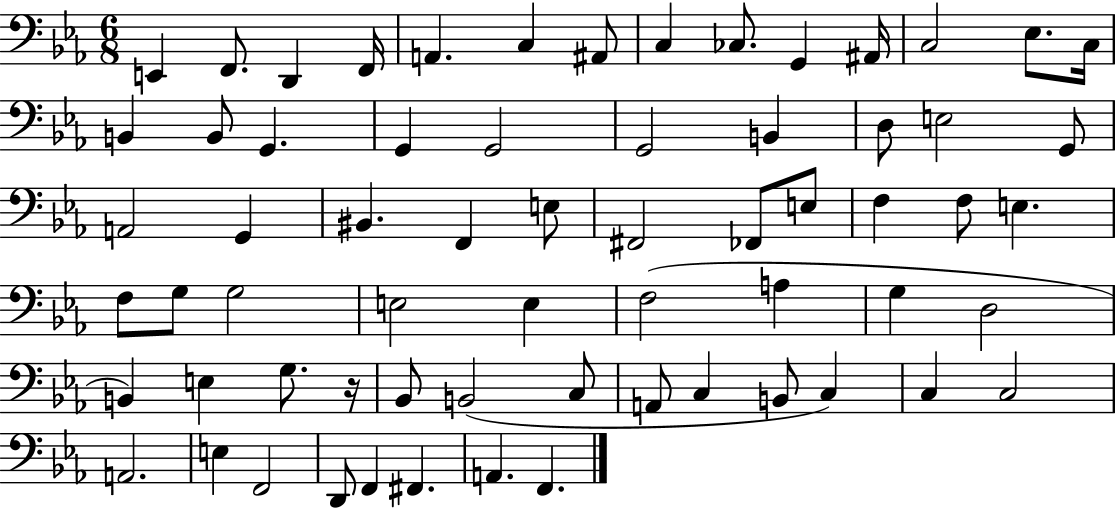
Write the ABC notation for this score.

X:1
T:
M:6/8
L:1/8
K:Eb clef=bass
=E,,2 F,,3/2 D,,2 F,,/2 | =A,,3 C,2 ^A,, | C,2 _C,3/2 G,,2 ^A,,/2 | C,4 E,3/2 C,/2 |
=B,,2 =B,, G,,3 | G,,2 G,,4 | G,,4 =B,,2 | D, =E,4 G,, |
=A,,4 G,,2 | ^B,,3 F,,2 =E, | ^F,,4 _F,, =E, | F,2 F, =E,3 |
F, G, G,4 | =E,4 =E,2 | (F,4 =A,2 | G,2 D,4 |
=B,,2) =E,2 G,3/2 z/2 | B,, (=B,,4 C, | =A,, C,2 =B,, C,2) | C,2 C,4 |
=A,,6 | =E,2 F,,4 | D,, F,,2 ^F,,3 | =A,,3 F,,3 |]